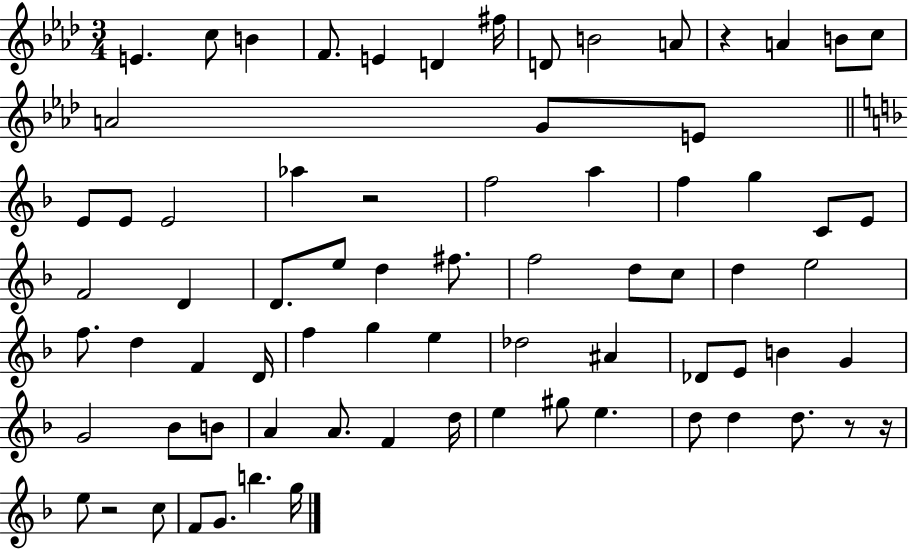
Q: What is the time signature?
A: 3/4